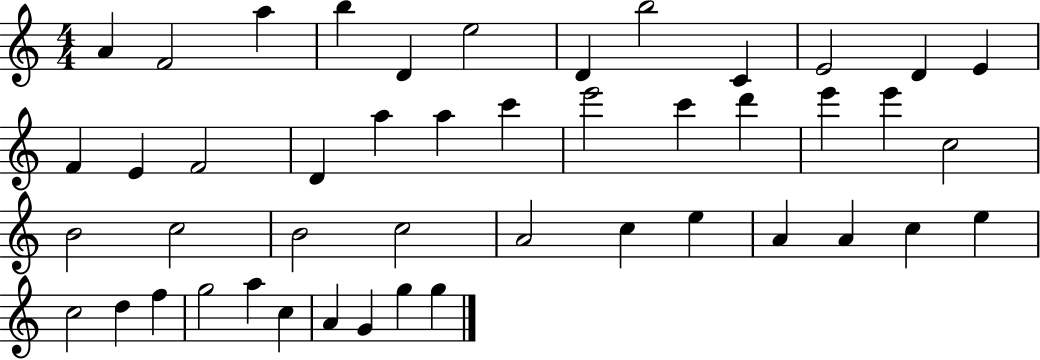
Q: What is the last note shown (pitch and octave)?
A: G5